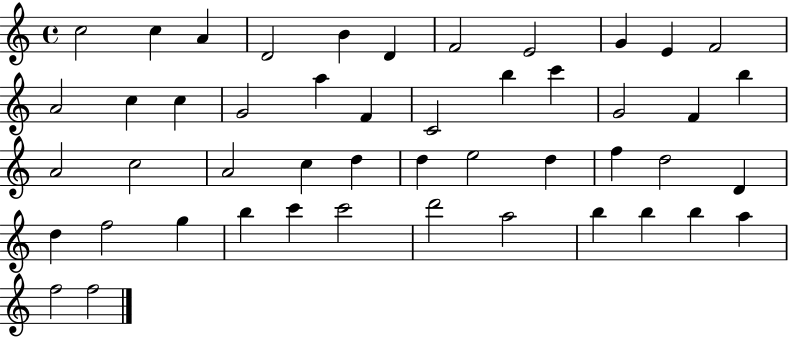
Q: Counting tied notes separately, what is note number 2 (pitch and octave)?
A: C5